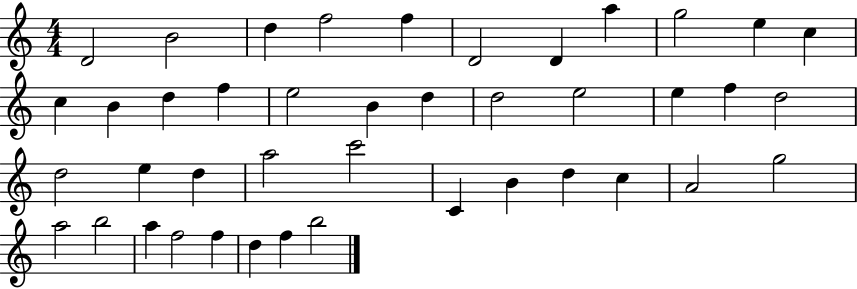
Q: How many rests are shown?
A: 0